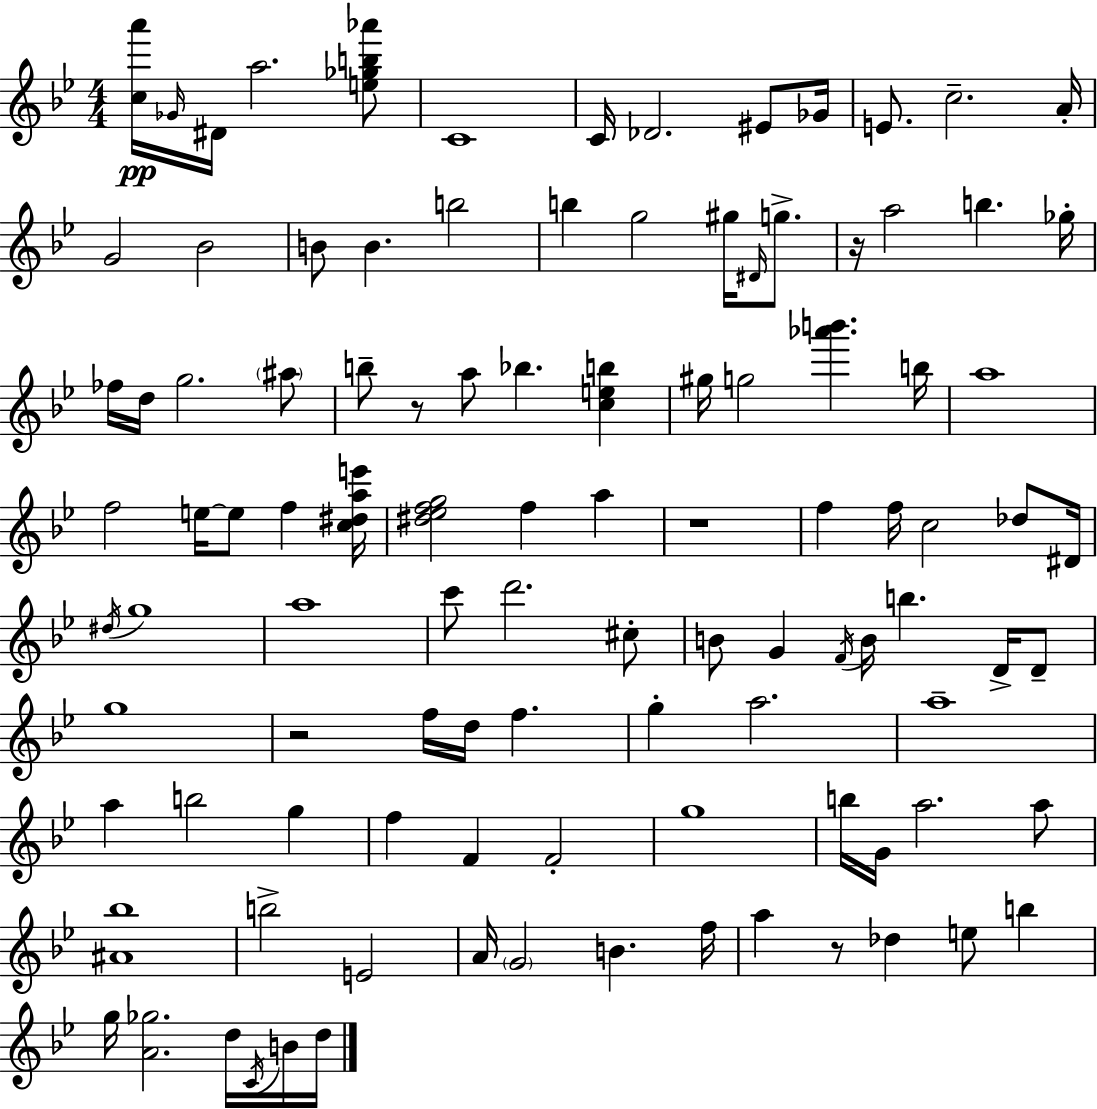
{
  \clef treble
  \numericTimeSignature
  \time 4/4
  \key bes \major
  <c'' a'''>16\pp \grace { ges'16 } dis'16 a''2. <e'' ges'' b'' aes'''>8 | c'1 | c'16 des'2. eis'8 ges'16 | e'8. c''2.-- a'16-. | \break g'2 bes'2 | b'8 b'4. b''2 | b''4 g''2 gis''16 \grace { dis'16 } g''8.-> | r16 a''2 b''4. ges''16-. | \break fes''16 d''16 g''2. \parenthesize ais''8 | b''8-- r8 a''8 bes''4. <c'' e'' b''>4 | gis''16 g''2 <aes''' b'''>4. b''16 | a''1 | \break f''2 e''16~ e''8 f''4 <c'' dis'' a'' e'''>16 | <dis'' ees'' f'' g''>2 f''4 a''4 | r1 | f''4 f''16 c''2 des''8 dis'16 | \break \acciaccatura { dis''16 } g''1 | a''1 | c'''8 d'''2. cis''8-. | b'8 g'4 \acciaccatura { f'16 } b'16 b''4. d'16-> d'8-- | \break g''1 | r2 f''16 d''16 f''4. | g''4-. a''2. | a''1-- | \break a''4 b''2 g''4 | f''4 f'4 f'2-. | g''1 | b''16 g'16 a''2. a''8 | \break <ais' bes''>1 | b''2-> e'2 | a'16 \parenthesize g'2 b'4. f''16 | a''4 r8 des''4 e''8 b''4 | \break g''16 <a' ges''>2. d''16 \acciaccatura { c'16 } b'16 d''16 | \bar "|."
}